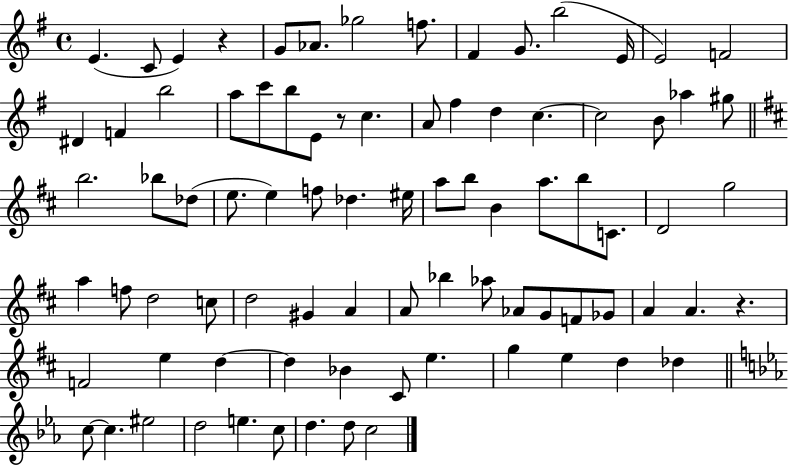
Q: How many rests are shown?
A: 3